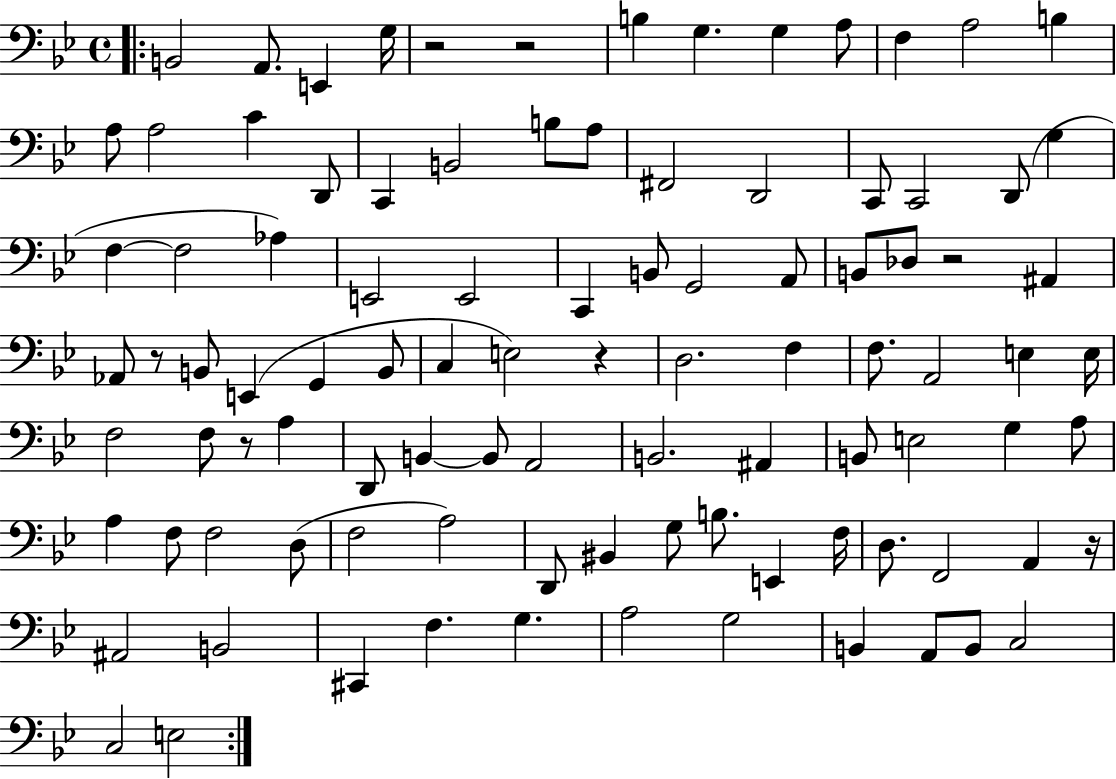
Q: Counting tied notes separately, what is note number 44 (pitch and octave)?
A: E3